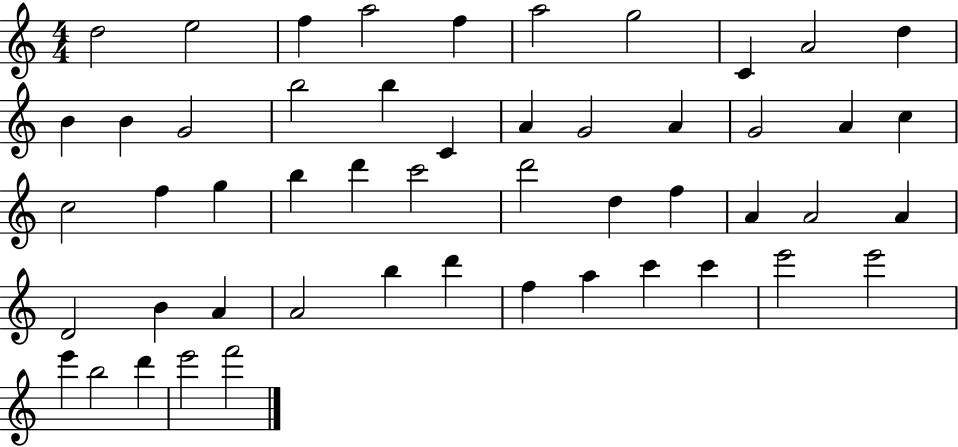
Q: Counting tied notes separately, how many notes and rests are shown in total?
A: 51